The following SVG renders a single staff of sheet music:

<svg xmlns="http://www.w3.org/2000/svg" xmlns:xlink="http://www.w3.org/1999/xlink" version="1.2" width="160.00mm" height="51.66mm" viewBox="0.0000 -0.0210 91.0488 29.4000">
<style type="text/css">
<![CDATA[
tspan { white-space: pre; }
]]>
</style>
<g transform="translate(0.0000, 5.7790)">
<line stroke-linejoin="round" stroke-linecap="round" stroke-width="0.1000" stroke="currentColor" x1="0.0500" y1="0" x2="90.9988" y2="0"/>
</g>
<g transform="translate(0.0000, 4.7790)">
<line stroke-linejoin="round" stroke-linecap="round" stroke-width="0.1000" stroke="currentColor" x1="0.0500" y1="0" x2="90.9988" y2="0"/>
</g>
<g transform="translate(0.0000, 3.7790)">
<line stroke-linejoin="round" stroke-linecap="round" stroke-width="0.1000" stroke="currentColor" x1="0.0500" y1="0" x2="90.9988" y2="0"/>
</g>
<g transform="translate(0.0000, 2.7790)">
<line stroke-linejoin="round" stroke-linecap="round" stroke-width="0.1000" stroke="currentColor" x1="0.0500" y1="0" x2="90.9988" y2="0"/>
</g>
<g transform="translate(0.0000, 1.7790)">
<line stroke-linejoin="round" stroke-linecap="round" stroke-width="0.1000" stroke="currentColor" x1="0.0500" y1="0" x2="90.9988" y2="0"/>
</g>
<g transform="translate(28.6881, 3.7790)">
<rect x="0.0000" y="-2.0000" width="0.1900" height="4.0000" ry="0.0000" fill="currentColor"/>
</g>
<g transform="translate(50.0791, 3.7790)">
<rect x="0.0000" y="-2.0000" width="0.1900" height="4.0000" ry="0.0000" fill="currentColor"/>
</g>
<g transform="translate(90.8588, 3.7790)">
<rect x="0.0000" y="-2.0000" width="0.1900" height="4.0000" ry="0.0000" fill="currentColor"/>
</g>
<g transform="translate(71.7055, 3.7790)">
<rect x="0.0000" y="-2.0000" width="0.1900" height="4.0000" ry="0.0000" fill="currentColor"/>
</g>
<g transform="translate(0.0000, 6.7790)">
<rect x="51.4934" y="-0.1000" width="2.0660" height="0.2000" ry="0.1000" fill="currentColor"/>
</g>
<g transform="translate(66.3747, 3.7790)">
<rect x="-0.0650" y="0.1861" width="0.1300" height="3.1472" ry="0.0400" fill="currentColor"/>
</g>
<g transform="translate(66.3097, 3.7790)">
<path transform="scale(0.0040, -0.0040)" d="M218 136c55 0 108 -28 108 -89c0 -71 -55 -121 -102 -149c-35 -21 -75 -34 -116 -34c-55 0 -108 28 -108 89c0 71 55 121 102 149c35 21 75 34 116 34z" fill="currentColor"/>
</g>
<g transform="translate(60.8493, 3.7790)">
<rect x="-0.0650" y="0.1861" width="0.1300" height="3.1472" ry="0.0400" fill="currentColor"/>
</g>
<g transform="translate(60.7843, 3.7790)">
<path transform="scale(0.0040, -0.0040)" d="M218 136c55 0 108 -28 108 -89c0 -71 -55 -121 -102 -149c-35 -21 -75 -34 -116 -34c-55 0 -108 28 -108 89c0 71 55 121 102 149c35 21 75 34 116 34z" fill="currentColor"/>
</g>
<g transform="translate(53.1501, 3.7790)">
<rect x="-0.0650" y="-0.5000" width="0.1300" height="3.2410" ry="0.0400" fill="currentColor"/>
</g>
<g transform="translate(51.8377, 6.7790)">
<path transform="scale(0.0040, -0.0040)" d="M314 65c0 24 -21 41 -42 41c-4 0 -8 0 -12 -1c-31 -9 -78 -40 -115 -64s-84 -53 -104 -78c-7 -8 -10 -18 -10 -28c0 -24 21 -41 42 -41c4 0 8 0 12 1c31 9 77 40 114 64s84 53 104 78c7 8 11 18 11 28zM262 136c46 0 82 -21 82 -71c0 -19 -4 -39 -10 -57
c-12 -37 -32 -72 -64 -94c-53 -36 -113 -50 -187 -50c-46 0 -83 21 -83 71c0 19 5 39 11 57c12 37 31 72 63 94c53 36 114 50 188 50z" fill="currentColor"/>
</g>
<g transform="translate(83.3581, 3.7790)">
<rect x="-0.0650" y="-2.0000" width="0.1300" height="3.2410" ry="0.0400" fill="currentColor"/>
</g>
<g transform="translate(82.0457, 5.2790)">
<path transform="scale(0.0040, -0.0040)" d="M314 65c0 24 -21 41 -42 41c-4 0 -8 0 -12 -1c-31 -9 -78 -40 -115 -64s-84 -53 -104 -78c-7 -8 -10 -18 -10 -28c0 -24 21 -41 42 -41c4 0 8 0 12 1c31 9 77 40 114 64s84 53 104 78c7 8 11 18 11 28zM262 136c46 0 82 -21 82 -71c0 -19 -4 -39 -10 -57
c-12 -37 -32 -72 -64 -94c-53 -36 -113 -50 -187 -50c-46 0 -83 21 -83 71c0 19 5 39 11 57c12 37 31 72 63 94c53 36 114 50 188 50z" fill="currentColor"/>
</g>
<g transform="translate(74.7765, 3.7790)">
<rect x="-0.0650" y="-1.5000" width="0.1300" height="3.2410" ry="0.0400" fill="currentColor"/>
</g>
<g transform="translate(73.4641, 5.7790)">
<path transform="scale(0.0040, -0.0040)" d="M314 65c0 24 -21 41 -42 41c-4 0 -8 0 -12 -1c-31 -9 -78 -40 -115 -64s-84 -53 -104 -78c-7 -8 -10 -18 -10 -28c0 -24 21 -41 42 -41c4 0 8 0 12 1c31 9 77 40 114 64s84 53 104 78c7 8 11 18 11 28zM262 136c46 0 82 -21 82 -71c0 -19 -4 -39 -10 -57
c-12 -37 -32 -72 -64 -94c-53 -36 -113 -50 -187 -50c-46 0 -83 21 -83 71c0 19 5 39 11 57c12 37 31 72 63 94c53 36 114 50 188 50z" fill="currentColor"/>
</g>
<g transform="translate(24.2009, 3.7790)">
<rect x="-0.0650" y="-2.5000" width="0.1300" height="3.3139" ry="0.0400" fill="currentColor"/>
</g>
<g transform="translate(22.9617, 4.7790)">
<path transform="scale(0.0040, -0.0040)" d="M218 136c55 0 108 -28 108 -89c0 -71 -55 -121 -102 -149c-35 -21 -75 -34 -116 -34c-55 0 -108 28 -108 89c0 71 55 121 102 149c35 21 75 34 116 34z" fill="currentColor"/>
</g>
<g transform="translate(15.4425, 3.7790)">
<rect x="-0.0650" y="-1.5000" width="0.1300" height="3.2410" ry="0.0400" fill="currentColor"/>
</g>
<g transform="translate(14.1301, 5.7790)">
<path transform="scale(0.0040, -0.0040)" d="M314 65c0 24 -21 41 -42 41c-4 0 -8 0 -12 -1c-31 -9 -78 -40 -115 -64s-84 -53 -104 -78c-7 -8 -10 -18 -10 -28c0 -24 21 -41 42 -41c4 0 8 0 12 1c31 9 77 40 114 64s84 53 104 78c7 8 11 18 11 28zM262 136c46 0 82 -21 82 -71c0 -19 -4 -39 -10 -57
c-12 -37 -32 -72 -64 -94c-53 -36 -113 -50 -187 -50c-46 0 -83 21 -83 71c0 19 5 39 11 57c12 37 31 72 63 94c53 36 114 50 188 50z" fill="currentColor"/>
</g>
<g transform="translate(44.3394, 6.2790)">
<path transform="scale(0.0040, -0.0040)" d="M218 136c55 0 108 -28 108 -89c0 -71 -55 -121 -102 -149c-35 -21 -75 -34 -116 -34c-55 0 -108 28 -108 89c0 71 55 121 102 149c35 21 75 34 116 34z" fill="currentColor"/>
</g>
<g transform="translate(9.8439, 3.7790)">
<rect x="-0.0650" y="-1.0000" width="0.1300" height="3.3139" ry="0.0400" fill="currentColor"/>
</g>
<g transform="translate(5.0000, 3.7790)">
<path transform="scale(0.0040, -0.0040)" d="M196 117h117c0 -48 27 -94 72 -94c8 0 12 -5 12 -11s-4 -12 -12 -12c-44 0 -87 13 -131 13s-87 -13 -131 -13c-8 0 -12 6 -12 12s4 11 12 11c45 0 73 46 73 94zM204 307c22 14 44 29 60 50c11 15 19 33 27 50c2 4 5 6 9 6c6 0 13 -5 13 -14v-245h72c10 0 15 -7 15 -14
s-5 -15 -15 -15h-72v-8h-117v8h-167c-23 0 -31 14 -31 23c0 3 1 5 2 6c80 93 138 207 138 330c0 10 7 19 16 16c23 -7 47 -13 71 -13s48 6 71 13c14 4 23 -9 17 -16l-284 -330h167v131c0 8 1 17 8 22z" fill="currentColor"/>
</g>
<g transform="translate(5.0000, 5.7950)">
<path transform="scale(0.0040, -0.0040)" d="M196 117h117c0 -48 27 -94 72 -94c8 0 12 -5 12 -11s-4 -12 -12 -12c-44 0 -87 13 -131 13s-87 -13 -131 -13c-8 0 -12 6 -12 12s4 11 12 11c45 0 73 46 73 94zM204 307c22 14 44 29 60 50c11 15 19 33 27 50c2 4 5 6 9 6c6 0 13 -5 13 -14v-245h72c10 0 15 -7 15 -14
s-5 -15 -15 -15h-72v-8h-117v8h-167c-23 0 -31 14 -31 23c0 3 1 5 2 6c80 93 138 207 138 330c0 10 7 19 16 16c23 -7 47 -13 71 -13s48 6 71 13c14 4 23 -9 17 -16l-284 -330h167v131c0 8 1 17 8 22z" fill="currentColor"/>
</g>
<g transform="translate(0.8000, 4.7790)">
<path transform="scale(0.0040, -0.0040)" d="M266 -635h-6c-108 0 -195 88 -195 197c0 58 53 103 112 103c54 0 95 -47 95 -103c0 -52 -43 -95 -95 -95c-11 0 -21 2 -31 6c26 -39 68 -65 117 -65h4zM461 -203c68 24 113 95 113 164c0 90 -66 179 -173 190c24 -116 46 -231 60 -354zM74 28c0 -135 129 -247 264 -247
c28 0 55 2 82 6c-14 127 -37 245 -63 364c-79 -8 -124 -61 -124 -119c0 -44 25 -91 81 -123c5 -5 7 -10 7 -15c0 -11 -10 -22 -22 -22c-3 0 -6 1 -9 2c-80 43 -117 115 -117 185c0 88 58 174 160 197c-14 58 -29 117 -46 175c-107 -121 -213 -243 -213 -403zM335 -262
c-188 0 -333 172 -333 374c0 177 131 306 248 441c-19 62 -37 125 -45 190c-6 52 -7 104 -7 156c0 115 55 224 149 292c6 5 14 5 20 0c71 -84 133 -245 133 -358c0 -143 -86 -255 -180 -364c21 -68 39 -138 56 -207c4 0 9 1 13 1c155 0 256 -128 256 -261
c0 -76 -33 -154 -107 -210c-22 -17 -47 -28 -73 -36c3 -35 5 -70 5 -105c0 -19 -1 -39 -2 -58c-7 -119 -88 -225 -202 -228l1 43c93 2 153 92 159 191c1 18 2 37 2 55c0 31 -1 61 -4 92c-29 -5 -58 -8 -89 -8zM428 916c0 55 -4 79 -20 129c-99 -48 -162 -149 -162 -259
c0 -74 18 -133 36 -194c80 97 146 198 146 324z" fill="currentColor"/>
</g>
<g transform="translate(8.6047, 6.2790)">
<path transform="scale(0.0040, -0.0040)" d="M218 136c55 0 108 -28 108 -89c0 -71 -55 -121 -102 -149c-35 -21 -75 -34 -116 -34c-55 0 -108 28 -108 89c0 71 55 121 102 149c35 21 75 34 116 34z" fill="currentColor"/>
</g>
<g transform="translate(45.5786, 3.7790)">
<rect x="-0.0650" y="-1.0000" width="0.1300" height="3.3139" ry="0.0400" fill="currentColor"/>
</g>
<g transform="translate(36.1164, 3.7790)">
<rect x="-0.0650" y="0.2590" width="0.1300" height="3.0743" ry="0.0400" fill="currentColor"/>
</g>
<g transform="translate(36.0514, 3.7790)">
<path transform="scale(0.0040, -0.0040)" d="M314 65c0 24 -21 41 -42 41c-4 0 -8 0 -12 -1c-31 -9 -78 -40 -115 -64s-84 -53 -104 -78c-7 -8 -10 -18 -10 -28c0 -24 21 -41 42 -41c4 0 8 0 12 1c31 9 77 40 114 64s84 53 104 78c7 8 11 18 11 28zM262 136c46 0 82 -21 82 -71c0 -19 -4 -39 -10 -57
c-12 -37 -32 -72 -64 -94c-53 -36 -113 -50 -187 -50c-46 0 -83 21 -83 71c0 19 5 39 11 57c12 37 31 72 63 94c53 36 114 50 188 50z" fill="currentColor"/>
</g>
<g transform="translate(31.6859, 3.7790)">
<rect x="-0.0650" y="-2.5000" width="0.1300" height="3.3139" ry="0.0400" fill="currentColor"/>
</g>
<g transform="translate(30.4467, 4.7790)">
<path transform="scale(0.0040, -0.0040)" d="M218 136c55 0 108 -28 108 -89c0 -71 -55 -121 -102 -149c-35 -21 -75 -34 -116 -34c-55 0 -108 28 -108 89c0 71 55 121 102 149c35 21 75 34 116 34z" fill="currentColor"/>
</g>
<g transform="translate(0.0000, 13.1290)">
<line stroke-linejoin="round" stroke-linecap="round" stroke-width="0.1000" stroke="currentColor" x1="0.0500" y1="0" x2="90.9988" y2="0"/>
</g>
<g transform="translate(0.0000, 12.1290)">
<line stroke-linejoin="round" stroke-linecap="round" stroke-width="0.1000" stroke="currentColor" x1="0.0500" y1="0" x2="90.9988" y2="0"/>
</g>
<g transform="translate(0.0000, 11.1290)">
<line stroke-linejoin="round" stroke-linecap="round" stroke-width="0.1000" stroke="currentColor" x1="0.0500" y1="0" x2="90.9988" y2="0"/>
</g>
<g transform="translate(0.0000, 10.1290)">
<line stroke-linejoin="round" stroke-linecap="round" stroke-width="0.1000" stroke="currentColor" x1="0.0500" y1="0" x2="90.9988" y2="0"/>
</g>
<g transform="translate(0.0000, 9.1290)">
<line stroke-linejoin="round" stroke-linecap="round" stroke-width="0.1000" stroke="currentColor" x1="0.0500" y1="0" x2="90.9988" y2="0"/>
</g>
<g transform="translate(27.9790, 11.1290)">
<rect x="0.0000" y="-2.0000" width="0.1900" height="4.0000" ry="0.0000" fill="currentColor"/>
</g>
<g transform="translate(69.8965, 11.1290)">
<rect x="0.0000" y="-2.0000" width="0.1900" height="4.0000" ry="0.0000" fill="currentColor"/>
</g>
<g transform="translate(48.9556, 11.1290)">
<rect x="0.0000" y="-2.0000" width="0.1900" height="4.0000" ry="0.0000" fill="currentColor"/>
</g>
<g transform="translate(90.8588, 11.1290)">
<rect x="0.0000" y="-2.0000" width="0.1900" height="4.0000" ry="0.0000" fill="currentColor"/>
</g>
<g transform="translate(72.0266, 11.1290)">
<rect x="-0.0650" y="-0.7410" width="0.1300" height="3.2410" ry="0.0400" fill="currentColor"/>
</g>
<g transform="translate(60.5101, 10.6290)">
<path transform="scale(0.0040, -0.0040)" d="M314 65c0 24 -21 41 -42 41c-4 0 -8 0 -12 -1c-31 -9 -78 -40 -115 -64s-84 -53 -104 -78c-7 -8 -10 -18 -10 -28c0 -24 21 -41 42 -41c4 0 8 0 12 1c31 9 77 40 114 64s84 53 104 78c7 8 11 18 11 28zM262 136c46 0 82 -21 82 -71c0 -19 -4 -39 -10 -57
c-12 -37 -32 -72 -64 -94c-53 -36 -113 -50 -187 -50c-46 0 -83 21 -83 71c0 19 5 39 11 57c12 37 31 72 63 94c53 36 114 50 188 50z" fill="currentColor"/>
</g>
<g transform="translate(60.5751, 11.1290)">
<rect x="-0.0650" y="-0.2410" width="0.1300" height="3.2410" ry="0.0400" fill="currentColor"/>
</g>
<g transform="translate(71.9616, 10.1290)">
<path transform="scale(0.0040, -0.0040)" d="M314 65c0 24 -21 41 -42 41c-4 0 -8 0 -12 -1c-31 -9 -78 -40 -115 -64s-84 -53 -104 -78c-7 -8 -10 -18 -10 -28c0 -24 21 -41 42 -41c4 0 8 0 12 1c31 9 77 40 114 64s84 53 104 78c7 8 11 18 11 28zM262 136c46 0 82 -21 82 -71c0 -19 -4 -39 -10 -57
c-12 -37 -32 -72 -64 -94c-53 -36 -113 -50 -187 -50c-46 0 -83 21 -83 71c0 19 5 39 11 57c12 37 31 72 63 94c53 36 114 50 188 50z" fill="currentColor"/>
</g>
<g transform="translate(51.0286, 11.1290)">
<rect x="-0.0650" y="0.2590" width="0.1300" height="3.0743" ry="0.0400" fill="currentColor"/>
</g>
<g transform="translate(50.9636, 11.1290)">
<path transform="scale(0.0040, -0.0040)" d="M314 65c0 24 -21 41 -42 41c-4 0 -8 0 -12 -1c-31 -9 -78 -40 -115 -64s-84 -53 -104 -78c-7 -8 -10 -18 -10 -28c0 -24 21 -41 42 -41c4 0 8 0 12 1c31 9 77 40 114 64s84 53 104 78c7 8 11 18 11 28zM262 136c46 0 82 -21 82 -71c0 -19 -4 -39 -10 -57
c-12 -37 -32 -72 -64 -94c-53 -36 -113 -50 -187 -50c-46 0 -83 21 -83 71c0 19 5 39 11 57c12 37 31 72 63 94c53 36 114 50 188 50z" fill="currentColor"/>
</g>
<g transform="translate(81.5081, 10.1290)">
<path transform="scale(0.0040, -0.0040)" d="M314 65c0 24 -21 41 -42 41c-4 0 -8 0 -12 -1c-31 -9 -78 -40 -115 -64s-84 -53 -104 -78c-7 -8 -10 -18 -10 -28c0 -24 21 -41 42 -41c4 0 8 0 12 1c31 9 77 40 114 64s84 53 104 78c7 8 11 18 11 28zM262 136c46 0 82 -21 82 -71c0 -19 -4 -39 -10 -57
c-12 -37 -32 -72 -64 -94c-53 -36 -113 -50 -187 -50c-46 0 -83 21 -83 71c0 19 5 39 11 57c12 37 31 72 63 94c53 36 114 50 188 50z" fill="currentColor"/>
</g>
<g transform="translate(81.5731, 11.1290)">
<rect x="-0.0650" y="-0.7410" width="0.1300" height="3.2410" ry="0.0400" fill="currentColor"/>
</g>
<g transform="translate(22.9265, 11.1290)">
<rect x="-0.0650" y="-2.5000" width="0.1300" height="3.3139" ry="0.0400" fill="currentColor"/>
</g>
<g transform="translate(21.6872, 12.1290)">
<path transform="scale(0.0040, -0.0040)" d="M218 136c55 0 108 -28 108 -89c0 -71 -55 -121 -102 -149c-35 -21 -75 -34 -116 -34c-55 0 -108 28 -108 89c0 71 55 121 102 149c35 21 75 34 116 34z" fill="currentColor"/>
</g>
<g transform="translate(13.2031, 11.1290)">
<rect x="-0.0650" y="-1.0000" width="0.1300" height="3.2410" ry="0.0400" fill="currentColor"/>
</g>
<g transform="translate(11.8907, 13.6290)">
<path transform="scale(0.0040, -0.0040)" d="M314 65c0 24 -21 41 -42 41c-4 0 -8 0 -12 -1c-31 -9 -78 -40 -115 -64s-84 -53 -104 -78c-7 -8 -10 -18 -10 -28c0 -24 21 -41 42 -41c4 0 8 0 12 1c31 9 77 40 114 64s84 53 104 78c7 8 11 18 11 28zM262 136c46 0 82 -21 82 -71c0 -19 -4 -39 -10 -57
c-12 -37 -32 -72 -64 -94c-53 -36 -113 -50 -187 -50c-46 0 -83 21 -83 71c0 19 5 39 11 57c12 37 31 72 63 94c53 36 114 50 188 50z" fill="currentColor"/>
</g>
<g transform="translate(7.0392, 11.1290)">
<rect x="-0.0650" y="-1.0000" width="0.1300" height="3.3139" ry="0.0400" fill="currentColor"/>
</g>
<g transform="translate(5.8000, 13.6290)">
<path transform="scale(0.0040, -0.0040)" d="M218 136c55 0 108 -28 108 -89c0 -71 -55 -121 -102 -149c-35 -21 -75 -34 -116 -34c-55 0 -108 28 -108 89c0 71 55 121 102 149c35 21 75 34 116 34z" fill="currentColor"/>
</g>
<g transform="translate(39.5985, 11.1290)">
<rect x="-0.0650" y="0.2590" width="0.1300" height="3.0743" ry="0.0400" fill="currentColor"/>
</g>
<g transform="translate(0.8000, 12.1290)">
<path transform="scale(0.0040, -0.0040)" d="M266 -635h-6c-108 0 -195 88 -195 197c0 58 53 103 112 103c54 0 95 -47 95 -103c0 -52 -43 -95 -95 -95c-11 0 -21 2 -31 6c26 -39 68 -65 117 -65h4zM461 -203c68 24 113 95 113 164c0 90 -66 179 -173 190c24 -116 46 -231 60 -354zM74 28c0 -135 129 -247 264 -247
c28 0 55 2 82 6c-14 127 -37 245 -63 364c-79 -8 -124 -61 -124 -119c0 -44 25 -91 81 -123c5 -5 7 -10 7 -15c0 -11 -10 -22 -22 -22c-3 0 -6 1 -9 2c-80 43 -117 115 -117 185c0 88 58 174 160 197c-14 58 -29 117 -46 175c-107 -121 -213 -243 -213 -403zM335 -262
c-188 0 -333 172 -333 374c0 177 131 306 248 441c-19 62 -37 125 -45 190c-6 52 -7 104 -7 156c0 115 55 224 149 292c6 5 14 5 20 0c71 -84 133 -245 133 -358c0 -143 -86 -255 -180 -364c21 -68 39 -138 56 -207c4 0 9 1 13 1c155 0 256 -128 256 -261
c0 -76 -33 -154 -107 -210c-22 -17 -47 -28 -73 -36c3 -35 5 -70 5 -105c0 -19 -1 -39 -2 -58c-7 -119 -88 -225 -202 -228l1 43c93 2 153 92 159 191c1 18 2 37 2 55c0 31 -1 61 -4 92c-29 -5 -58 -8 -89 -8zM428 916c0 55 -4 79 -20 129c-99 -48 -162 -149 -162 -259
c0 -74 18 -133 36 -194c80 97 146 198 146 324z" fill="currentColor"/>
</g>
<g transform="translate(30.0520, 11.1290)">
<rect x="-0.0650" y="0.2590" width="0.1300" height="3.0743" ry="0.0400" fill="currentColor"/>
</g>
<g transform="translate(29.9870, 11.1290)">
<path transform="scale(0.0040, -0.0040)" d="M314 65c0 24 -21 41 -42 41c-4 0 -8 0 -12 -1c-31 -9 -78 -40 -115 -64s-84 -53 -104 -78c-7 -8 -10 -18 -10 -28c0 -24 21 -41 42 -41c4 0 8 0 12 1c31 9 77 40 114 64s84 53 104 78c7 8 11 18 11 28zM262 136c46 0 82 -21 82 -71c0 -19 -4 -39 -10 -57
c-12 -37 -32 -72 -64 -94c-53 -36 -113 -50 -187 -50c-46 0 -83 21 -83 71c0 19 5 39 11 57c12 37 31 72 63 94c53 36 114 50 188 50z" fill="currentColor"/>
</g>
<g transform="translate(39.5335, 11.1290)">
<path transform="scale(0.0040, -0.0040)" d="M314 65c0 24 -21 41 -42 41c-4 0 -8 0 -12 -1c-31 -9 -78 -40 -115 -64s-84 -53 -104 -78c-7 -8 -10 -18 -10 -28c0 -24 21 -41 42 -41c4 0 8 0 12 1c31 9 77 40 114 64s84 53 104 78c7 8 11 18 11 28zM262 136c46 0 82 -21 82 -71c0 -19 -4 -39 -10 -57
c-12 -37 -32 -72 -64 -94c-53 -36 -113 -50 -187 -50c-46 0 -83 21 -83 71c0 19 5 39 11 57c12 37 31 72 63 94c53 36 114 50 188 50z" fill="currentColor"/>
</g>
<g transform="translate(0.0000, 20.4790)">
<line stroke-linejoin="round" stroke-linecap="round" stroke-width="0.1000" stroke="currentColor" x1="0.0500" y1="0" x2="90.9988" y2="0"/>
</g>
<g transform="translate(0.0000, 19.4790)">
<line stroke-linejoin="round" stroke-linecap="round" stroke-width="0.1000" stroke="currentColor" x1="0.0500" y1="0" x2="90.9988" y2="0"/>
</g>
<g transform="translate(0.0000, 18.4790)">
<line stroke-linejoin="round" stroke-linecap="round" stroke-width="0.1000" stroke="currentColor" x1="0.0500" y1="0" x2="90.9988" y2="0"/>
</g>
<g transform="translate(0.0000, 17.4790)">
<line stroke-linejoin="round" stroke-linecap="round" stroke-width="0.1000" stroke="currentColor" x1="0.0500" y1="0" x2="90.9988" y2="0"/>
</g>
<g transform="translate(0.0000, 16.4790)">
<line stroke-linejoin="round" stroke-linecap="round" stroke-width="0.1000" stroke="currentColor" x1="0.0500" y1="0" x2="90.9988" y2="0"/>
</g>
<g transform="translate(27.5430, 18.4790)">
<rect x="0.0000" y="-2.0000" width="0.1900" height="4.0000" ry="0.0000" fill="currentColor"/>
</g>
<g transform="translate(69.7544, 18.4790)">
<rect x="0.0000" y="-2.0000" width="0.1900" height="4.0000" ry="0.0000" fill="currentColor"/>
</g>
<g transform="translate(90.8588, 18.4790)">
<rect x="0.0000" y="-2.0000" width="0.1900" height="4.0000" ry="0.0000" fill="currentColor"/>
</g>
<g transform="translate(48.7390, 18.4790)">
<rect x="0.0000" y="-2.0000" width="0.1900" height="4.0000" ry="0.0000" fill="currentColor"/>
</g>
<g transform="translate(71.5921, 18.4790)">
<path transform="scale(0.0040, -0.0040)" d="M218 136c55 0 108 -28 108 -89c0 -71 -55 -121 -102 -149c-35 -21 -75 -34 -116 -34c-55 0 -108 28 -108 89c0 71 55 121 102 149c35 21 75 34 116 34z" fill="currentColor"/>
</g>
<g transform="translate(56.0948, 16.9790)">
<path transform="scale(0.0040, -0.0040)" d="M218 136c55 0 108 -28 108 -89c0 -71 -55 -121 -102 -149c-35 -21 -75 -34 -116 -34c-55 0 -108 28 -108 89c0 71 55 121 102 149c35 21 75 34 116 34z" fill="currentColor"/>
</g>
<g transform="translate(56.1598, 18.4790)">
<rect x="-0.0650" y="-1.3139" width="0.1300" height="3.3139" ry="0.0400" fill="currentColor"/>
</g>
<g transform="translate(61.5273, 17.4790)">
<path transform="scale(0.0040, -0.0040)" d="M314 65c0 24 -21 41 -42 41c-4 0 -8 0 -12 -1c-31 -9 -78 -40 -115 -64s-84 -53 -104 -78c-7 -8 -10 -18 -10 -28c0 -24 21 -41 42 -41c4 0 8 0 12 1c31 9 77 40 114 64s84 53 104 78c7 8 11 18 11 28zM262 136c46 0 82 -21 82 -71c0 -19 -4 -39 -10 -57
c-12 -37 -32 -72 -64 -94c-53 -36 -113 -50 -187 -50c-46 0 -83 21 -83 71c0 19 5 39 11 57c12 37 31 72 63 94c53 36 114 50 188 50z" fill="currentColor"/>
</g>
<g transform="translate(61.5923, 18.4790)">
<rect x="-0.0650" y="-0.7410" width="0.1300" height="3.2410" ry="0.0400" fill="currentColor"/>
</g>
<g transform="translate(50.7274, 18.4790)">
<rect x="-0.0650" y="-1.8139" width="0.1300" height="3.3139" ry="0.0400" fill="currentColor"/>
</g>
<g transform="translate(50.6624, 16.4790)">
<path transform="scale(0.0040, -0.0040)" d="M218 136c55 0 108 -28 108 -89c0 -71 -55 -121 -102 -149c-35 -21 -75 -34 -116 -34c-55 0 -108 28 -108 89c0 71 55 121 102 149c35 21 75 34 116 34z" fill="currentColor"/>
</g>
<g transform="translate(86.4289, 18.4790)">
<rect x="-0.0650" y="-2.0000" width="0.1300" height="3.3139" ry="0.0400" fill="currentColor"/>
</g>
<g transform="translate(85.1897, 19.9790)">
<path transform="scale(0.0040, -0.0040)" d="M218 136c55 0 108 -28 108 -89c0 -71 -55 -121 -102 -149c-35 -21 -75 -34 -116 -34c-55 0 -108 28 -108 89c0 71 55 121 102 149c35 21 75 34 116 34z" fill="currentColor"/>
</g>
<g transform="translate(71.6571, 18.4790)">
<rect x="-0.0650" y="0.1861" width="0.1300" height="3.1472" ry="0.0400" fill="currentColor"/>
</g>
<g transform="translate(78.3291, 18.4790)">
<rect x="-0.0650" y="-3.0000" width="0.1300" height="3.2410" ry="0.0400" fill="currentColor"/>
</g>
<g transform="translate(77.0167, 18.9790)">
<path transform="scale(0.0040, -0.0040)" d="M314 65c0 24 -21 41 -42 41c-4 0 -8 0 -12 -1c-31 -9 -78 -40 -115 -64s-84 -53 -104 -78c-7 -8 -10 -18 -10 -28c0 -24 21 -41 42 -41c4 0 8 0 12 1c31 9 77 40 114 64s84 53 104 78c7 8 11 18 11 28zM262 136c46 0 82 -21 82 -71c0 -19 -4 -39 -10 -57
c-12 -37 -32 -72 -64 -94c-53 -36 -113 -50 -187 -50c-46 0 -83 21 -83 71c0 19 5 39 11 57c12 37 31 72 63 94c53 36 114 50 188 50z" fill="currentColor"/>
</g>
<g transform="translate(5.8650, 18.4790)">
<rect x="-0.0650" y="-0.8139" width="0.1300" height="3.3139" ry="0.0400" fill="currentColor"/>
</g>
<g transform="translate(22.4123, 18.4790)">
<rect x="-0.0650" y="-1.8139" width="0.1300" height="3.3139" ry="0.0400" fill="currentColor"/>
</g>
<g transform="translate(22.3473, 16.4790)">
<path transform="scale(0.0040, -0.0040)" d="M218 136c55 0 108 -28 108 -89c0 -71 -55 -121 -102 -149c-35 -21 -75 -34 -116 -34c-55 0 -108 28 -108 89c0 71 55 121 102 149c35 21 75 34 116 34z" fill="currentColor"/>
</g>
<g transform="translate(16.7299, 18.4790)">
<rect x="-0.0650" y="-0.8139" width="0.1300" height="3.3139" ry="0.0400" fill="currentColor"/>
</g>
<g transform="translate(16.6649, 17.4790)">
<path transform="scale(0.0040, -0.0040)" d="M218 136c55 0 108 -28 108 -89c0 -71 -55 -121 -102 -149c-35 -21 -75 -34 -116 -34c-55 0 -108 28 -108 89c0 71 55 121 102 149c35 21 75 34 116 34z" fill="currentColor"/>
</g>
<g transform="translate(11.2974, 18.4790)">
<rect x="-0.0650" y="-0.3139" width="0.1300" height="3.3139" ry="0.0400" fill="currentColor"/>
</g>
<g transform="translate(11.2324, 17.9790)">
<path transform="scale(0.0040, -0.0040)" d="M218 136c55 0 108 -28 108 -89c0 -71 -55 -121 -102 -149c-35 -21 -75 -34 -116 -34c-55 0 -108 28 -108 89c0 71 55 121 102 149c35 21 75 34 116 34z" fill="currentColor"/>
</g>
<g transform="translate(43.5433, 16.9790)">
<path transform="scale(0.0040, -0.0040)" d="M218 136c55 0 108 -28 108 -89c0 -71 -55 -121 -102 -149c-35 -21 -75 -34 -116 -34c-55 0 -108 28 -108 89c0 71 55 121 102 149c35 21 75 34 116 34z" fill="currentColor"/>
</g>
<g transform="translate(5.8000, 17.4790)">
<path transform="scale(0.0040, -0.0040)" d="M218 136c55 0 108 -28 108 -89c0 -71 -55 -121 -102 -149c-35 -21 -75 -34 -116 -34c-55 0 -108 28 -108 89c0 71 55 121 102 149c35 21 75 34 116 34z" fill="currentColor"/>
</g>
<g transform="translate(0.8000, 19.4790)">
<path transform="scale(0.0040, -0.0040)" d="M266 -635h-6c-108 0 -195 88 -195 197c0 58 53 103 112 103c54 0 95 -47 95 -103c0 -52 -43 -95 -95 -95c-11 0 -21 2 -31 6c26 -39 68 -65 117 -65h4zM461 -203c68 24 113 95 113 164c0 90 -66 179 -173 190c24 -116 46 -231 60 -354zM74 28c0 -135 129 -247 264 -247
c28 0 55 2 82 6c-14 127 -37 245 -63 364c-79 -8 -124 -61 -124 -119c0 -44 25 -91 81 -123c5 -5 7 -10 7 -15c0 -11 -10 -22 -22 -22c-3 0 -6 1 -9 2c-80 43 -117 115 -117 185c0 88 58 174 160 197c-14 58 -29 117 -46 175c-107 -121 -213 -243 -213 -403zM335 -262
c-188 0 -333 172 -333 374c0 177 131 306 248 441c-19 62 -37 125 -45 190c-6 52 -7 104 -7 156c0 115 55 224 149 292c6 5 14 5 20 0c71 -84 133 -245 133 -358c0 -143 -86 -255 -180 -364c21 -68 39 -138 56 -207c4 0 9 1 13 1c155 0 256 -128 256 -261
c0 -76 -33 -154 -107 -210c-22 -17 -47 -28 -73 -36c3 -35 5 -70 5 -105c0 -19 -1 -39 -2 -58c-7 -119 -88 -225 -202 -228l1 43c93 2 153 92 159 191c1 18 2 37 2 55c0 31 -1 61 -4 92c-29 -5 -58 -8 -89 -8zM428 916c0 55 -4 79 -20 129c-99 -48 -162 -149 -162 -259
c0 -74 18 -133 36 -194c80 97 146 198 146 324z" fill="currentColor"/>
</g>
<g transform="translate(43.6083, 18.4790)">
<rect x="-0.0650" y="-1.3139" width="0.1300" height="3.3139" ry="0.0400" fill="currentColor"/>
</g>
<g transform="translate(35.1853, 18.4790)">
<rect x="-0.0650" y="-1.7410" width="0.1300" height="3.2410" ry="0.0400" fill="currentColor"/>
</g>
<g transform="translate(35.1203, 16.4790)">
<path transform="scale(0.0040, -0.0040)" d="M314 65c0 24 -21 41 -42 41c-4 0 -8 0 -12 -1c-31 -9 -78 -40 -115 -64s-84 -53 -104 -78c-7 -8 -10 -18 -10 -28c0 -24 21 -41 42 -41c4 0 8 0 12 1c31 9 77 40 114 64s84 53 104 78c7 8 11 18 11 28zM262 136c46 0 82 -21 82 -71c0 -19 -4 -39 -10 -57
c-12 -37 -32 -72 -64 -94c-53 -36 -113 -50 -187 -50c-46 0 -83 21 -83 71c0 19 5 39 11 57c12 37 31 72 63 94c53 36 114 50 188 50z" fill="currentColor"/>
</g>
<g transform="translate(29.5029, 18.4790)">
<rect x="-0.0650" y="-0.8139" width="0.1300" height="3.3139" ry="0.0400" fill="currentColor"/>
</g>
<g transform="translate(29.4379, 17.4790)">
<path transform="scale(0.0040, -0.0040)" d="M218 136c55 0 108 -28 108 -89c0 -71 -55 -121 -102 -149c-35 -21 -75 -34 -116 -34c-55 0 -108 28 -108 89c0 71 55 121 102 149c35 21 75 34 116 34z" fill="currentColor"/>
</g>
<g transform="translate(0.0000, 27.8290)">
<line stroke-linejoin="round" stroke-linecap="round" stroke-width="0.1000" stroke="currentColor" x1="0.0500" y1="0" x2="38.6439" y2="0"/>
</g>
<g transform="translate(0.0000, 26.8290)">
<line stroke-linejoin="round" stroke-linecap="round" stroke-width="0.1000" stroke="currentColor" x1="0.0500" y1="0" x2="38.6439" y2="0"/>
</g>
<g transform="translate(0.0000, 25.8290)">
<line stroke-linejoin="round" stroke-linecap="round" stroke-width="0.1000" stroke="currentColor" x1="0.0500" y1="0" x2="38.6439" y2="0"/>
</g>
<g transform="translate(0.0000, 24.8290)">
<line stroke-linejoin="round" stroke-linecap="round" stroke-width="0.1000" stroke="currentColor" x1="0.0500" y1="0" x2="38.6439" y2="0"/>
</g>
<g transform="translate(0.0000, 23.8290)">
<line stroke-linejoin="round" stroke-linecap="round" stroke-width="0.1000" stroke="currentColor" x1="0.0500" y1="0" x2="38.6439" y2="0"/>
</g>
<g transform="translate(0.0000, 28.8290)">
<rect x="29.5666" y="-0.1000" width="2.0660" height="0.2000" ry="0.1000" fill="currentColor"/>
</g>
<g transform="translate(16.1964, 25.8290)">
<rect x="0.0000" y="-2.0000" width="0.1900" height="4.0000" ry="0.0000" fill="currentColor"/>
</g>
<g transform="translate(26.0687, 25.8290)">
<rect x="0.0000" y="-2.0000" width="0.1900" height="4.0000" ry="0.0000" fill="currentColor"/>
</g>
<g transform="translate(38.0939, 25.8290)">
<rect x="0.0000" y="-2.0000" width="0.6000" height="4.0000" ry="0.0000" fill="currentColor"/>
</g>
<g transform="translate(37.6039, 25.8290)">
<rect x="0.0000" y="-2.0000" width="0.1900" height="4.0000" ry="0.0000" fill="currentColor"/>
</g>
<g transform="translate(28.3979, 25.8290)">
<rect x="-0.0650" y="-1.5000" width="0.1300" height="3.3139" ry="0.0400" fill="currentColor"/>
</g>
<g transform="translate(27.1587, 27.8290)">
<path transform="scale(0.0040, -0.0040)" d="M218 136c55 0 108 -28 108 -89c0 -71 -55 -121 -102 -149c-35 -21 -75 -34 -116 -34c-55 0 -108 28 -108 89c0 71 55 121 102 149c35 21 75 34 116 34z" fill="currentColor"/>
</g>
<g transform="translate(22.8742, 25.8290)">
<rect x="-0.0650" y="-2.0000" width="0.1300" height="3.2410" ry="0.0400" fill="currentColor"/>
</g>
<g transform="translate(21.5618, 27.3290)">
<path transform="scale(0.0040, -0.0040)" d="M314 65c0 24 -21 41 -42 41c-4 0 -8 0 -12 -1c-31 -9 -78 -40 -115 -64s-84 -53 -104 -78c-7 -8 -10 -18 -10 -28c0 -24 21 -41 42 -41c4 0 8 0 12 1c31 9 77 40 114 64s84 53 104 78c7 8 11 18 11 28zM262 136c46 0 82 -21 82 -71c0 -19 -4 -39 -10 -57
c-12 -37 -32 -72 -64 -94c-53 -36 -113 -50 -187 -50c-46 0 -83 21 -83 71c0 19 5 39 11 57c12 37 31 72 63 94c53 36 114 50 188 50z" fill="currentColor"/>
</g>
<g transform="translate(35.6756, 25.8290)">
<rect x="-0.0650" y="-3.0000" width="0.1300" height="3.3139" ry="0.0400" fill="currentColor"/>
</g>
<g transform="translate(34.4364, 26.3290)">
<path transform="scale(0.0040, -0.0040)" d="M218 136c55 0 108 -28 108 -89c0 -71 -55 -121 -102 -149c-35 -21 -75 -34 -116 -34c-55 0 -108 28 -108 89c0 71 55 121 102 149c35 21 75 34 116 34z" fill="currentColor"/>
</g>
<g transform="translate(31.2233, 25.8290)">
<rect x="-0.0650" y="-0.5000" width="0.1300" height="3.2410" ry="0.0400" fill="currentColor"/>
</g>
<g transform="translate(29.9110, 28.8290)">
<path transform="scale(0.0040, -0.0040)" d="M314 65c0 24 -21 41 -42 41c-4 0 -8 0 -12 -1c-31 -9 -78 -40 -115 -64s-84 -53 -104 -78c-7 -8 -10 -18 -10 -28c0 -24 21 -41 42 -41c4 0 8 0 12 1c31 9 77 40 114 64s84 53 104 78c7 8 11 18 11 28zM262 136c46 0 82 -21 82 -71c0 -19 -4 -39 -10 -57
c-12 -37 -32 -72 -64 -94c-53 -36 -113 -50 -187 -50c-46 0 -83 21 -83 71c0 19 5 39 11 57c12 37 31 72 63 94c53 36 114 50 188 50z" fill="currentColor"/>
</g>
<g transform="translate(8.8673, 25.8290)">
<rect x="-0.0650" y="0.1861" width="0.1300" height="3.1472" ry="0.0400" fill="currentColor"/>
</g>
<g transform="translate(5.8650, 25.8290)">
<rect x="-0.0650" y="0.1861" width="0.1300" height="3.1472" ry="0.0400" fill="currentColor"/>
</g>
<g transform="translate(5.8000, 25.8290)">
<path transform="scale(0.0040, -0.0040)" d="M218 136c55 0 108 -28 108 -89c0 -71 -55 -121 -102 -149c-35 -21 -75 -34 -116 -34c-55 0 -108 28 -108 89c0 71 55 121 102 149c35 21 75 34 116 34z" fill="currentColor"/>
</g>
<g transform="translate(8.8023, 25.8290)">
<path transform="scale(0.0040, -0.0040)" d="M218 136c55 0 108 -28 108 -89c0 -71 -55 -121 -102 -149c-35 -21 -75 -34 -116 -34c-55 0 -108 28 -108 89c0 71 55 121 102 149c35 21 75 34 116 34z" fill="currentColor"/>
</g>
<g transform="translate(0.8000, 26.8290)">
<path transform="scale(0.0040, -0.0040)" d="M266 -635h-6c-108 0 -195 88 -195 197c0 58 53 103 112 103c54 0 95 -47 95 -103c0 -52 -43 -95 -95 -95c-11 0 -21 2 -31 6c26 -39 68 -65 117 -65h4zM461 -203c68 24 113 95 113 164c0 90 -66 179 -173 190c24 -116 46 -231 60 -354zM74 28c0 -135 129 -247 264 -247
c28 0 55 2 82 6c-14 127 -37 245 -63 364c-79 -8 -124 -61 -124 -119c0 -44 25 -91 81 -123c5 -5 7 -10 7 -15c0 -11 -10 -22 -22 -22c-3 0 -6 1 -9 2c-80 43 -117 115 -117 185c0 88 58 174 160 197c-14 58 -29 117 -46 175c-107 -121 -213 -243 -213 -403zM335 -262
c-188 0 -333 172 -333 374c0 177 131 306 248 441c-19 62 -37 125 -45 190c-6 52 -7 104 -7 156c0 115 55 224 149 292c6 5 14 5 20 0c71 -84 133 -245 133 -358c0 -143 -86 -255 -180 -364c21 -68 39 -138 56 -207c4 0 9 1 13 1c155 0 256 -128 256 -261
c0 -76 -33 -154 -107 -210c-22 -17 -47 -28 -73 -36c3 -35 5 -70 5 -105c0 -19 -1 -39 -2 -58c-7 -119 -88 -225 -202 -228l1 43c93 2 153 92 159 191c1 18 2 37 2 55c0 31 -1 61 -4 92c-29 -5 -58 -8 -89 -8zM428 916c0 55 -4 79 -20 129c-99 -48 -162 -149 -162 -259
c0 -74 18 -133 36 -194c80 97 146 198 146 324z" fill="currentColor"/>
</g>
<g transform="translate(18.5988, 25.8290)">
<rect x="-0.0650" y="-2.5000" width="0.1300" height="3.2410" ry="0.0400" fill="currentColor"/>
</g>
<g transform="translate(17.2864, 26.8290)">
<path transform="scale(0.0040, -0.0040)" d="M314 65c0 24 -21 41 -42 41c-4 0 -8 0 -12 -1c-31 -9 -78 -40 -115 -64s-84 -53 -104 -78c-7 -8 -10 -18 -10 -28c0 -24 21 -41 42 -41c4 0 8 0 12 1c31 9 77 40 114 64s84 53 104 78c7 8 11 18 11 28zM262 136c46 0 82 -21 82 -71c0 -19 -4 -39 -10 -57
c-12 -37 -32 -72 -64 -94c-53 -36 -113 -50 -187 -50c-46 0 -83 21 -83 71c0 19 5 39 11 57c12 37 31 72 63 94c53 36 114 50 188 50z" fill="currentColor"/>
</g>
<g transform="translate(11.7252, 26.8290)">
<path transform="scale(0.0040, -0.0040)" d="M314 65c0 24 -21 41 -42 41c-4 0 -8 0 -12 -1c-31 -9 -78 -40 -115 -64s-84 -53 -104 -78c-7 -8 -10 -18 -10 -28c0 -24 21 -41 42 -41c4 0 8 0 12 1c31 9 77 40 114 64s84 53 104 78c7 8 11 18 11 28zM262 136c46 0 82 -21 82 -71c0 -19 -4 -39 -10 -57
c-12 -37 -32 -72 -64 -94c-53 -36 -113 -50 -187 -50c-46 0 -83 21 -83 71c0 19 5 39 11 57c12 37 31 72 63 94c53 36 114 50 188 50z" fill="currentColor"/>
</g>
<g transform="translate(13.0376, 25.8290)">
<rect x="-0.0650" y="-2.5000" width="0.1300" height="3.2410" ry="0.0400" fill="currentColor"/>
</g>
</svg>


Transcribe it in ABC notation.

X:1
T:
M:4/4
L:1/8
K:C
D2 E4 G2 | G2 B4 D2 | C4 B2 B2 | E4 F4 |
D2 D4 G2 | B4 B4 | B4 c4 | d4 d4 |
d2 c2 d2 f2 | d2 f4 e2 | f2 e2 d4 | B2 A4 F2 |
B2 B2 G4 | G4 F4 | E2 C4 A2 |]